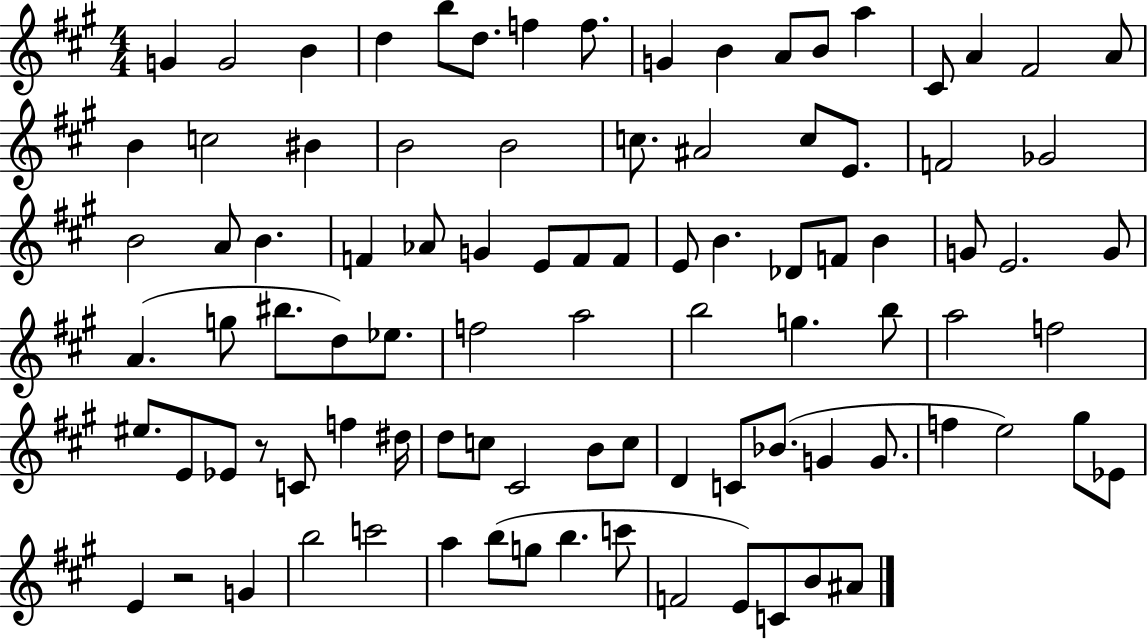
X:1
T:
M:4/4
L:1/8
K:A
=G2 =G4 B2 | d2 b d3/2 =f2 =f3/2 | =G2 B2 A B a2 | C A2 F4 A |
B2 =c4 ^B2 | B4 B4 | =c3/2 ^A4 =c E3/2 | =F4 _G4 |
B4 A B3 | =F2 _A =G2 E =F =F | E B3 _D =F B2 | =G E6 =G |
(A3 =g ^b3/2 d) _e3/2 | =f4 a4 | b4 =g3 b | a4 =f4 |
^e3/2 =E _E z =C =f2 ^d/2 | d =c ^C4 B =c | D2 =C (_B3/2 =G2 =G3/2 | =f2 e4) g _E |
E2 z4 =G2 | b4 =c'4 | a2 (b =g b3 =c' | =F4 E) =C B ^A |]